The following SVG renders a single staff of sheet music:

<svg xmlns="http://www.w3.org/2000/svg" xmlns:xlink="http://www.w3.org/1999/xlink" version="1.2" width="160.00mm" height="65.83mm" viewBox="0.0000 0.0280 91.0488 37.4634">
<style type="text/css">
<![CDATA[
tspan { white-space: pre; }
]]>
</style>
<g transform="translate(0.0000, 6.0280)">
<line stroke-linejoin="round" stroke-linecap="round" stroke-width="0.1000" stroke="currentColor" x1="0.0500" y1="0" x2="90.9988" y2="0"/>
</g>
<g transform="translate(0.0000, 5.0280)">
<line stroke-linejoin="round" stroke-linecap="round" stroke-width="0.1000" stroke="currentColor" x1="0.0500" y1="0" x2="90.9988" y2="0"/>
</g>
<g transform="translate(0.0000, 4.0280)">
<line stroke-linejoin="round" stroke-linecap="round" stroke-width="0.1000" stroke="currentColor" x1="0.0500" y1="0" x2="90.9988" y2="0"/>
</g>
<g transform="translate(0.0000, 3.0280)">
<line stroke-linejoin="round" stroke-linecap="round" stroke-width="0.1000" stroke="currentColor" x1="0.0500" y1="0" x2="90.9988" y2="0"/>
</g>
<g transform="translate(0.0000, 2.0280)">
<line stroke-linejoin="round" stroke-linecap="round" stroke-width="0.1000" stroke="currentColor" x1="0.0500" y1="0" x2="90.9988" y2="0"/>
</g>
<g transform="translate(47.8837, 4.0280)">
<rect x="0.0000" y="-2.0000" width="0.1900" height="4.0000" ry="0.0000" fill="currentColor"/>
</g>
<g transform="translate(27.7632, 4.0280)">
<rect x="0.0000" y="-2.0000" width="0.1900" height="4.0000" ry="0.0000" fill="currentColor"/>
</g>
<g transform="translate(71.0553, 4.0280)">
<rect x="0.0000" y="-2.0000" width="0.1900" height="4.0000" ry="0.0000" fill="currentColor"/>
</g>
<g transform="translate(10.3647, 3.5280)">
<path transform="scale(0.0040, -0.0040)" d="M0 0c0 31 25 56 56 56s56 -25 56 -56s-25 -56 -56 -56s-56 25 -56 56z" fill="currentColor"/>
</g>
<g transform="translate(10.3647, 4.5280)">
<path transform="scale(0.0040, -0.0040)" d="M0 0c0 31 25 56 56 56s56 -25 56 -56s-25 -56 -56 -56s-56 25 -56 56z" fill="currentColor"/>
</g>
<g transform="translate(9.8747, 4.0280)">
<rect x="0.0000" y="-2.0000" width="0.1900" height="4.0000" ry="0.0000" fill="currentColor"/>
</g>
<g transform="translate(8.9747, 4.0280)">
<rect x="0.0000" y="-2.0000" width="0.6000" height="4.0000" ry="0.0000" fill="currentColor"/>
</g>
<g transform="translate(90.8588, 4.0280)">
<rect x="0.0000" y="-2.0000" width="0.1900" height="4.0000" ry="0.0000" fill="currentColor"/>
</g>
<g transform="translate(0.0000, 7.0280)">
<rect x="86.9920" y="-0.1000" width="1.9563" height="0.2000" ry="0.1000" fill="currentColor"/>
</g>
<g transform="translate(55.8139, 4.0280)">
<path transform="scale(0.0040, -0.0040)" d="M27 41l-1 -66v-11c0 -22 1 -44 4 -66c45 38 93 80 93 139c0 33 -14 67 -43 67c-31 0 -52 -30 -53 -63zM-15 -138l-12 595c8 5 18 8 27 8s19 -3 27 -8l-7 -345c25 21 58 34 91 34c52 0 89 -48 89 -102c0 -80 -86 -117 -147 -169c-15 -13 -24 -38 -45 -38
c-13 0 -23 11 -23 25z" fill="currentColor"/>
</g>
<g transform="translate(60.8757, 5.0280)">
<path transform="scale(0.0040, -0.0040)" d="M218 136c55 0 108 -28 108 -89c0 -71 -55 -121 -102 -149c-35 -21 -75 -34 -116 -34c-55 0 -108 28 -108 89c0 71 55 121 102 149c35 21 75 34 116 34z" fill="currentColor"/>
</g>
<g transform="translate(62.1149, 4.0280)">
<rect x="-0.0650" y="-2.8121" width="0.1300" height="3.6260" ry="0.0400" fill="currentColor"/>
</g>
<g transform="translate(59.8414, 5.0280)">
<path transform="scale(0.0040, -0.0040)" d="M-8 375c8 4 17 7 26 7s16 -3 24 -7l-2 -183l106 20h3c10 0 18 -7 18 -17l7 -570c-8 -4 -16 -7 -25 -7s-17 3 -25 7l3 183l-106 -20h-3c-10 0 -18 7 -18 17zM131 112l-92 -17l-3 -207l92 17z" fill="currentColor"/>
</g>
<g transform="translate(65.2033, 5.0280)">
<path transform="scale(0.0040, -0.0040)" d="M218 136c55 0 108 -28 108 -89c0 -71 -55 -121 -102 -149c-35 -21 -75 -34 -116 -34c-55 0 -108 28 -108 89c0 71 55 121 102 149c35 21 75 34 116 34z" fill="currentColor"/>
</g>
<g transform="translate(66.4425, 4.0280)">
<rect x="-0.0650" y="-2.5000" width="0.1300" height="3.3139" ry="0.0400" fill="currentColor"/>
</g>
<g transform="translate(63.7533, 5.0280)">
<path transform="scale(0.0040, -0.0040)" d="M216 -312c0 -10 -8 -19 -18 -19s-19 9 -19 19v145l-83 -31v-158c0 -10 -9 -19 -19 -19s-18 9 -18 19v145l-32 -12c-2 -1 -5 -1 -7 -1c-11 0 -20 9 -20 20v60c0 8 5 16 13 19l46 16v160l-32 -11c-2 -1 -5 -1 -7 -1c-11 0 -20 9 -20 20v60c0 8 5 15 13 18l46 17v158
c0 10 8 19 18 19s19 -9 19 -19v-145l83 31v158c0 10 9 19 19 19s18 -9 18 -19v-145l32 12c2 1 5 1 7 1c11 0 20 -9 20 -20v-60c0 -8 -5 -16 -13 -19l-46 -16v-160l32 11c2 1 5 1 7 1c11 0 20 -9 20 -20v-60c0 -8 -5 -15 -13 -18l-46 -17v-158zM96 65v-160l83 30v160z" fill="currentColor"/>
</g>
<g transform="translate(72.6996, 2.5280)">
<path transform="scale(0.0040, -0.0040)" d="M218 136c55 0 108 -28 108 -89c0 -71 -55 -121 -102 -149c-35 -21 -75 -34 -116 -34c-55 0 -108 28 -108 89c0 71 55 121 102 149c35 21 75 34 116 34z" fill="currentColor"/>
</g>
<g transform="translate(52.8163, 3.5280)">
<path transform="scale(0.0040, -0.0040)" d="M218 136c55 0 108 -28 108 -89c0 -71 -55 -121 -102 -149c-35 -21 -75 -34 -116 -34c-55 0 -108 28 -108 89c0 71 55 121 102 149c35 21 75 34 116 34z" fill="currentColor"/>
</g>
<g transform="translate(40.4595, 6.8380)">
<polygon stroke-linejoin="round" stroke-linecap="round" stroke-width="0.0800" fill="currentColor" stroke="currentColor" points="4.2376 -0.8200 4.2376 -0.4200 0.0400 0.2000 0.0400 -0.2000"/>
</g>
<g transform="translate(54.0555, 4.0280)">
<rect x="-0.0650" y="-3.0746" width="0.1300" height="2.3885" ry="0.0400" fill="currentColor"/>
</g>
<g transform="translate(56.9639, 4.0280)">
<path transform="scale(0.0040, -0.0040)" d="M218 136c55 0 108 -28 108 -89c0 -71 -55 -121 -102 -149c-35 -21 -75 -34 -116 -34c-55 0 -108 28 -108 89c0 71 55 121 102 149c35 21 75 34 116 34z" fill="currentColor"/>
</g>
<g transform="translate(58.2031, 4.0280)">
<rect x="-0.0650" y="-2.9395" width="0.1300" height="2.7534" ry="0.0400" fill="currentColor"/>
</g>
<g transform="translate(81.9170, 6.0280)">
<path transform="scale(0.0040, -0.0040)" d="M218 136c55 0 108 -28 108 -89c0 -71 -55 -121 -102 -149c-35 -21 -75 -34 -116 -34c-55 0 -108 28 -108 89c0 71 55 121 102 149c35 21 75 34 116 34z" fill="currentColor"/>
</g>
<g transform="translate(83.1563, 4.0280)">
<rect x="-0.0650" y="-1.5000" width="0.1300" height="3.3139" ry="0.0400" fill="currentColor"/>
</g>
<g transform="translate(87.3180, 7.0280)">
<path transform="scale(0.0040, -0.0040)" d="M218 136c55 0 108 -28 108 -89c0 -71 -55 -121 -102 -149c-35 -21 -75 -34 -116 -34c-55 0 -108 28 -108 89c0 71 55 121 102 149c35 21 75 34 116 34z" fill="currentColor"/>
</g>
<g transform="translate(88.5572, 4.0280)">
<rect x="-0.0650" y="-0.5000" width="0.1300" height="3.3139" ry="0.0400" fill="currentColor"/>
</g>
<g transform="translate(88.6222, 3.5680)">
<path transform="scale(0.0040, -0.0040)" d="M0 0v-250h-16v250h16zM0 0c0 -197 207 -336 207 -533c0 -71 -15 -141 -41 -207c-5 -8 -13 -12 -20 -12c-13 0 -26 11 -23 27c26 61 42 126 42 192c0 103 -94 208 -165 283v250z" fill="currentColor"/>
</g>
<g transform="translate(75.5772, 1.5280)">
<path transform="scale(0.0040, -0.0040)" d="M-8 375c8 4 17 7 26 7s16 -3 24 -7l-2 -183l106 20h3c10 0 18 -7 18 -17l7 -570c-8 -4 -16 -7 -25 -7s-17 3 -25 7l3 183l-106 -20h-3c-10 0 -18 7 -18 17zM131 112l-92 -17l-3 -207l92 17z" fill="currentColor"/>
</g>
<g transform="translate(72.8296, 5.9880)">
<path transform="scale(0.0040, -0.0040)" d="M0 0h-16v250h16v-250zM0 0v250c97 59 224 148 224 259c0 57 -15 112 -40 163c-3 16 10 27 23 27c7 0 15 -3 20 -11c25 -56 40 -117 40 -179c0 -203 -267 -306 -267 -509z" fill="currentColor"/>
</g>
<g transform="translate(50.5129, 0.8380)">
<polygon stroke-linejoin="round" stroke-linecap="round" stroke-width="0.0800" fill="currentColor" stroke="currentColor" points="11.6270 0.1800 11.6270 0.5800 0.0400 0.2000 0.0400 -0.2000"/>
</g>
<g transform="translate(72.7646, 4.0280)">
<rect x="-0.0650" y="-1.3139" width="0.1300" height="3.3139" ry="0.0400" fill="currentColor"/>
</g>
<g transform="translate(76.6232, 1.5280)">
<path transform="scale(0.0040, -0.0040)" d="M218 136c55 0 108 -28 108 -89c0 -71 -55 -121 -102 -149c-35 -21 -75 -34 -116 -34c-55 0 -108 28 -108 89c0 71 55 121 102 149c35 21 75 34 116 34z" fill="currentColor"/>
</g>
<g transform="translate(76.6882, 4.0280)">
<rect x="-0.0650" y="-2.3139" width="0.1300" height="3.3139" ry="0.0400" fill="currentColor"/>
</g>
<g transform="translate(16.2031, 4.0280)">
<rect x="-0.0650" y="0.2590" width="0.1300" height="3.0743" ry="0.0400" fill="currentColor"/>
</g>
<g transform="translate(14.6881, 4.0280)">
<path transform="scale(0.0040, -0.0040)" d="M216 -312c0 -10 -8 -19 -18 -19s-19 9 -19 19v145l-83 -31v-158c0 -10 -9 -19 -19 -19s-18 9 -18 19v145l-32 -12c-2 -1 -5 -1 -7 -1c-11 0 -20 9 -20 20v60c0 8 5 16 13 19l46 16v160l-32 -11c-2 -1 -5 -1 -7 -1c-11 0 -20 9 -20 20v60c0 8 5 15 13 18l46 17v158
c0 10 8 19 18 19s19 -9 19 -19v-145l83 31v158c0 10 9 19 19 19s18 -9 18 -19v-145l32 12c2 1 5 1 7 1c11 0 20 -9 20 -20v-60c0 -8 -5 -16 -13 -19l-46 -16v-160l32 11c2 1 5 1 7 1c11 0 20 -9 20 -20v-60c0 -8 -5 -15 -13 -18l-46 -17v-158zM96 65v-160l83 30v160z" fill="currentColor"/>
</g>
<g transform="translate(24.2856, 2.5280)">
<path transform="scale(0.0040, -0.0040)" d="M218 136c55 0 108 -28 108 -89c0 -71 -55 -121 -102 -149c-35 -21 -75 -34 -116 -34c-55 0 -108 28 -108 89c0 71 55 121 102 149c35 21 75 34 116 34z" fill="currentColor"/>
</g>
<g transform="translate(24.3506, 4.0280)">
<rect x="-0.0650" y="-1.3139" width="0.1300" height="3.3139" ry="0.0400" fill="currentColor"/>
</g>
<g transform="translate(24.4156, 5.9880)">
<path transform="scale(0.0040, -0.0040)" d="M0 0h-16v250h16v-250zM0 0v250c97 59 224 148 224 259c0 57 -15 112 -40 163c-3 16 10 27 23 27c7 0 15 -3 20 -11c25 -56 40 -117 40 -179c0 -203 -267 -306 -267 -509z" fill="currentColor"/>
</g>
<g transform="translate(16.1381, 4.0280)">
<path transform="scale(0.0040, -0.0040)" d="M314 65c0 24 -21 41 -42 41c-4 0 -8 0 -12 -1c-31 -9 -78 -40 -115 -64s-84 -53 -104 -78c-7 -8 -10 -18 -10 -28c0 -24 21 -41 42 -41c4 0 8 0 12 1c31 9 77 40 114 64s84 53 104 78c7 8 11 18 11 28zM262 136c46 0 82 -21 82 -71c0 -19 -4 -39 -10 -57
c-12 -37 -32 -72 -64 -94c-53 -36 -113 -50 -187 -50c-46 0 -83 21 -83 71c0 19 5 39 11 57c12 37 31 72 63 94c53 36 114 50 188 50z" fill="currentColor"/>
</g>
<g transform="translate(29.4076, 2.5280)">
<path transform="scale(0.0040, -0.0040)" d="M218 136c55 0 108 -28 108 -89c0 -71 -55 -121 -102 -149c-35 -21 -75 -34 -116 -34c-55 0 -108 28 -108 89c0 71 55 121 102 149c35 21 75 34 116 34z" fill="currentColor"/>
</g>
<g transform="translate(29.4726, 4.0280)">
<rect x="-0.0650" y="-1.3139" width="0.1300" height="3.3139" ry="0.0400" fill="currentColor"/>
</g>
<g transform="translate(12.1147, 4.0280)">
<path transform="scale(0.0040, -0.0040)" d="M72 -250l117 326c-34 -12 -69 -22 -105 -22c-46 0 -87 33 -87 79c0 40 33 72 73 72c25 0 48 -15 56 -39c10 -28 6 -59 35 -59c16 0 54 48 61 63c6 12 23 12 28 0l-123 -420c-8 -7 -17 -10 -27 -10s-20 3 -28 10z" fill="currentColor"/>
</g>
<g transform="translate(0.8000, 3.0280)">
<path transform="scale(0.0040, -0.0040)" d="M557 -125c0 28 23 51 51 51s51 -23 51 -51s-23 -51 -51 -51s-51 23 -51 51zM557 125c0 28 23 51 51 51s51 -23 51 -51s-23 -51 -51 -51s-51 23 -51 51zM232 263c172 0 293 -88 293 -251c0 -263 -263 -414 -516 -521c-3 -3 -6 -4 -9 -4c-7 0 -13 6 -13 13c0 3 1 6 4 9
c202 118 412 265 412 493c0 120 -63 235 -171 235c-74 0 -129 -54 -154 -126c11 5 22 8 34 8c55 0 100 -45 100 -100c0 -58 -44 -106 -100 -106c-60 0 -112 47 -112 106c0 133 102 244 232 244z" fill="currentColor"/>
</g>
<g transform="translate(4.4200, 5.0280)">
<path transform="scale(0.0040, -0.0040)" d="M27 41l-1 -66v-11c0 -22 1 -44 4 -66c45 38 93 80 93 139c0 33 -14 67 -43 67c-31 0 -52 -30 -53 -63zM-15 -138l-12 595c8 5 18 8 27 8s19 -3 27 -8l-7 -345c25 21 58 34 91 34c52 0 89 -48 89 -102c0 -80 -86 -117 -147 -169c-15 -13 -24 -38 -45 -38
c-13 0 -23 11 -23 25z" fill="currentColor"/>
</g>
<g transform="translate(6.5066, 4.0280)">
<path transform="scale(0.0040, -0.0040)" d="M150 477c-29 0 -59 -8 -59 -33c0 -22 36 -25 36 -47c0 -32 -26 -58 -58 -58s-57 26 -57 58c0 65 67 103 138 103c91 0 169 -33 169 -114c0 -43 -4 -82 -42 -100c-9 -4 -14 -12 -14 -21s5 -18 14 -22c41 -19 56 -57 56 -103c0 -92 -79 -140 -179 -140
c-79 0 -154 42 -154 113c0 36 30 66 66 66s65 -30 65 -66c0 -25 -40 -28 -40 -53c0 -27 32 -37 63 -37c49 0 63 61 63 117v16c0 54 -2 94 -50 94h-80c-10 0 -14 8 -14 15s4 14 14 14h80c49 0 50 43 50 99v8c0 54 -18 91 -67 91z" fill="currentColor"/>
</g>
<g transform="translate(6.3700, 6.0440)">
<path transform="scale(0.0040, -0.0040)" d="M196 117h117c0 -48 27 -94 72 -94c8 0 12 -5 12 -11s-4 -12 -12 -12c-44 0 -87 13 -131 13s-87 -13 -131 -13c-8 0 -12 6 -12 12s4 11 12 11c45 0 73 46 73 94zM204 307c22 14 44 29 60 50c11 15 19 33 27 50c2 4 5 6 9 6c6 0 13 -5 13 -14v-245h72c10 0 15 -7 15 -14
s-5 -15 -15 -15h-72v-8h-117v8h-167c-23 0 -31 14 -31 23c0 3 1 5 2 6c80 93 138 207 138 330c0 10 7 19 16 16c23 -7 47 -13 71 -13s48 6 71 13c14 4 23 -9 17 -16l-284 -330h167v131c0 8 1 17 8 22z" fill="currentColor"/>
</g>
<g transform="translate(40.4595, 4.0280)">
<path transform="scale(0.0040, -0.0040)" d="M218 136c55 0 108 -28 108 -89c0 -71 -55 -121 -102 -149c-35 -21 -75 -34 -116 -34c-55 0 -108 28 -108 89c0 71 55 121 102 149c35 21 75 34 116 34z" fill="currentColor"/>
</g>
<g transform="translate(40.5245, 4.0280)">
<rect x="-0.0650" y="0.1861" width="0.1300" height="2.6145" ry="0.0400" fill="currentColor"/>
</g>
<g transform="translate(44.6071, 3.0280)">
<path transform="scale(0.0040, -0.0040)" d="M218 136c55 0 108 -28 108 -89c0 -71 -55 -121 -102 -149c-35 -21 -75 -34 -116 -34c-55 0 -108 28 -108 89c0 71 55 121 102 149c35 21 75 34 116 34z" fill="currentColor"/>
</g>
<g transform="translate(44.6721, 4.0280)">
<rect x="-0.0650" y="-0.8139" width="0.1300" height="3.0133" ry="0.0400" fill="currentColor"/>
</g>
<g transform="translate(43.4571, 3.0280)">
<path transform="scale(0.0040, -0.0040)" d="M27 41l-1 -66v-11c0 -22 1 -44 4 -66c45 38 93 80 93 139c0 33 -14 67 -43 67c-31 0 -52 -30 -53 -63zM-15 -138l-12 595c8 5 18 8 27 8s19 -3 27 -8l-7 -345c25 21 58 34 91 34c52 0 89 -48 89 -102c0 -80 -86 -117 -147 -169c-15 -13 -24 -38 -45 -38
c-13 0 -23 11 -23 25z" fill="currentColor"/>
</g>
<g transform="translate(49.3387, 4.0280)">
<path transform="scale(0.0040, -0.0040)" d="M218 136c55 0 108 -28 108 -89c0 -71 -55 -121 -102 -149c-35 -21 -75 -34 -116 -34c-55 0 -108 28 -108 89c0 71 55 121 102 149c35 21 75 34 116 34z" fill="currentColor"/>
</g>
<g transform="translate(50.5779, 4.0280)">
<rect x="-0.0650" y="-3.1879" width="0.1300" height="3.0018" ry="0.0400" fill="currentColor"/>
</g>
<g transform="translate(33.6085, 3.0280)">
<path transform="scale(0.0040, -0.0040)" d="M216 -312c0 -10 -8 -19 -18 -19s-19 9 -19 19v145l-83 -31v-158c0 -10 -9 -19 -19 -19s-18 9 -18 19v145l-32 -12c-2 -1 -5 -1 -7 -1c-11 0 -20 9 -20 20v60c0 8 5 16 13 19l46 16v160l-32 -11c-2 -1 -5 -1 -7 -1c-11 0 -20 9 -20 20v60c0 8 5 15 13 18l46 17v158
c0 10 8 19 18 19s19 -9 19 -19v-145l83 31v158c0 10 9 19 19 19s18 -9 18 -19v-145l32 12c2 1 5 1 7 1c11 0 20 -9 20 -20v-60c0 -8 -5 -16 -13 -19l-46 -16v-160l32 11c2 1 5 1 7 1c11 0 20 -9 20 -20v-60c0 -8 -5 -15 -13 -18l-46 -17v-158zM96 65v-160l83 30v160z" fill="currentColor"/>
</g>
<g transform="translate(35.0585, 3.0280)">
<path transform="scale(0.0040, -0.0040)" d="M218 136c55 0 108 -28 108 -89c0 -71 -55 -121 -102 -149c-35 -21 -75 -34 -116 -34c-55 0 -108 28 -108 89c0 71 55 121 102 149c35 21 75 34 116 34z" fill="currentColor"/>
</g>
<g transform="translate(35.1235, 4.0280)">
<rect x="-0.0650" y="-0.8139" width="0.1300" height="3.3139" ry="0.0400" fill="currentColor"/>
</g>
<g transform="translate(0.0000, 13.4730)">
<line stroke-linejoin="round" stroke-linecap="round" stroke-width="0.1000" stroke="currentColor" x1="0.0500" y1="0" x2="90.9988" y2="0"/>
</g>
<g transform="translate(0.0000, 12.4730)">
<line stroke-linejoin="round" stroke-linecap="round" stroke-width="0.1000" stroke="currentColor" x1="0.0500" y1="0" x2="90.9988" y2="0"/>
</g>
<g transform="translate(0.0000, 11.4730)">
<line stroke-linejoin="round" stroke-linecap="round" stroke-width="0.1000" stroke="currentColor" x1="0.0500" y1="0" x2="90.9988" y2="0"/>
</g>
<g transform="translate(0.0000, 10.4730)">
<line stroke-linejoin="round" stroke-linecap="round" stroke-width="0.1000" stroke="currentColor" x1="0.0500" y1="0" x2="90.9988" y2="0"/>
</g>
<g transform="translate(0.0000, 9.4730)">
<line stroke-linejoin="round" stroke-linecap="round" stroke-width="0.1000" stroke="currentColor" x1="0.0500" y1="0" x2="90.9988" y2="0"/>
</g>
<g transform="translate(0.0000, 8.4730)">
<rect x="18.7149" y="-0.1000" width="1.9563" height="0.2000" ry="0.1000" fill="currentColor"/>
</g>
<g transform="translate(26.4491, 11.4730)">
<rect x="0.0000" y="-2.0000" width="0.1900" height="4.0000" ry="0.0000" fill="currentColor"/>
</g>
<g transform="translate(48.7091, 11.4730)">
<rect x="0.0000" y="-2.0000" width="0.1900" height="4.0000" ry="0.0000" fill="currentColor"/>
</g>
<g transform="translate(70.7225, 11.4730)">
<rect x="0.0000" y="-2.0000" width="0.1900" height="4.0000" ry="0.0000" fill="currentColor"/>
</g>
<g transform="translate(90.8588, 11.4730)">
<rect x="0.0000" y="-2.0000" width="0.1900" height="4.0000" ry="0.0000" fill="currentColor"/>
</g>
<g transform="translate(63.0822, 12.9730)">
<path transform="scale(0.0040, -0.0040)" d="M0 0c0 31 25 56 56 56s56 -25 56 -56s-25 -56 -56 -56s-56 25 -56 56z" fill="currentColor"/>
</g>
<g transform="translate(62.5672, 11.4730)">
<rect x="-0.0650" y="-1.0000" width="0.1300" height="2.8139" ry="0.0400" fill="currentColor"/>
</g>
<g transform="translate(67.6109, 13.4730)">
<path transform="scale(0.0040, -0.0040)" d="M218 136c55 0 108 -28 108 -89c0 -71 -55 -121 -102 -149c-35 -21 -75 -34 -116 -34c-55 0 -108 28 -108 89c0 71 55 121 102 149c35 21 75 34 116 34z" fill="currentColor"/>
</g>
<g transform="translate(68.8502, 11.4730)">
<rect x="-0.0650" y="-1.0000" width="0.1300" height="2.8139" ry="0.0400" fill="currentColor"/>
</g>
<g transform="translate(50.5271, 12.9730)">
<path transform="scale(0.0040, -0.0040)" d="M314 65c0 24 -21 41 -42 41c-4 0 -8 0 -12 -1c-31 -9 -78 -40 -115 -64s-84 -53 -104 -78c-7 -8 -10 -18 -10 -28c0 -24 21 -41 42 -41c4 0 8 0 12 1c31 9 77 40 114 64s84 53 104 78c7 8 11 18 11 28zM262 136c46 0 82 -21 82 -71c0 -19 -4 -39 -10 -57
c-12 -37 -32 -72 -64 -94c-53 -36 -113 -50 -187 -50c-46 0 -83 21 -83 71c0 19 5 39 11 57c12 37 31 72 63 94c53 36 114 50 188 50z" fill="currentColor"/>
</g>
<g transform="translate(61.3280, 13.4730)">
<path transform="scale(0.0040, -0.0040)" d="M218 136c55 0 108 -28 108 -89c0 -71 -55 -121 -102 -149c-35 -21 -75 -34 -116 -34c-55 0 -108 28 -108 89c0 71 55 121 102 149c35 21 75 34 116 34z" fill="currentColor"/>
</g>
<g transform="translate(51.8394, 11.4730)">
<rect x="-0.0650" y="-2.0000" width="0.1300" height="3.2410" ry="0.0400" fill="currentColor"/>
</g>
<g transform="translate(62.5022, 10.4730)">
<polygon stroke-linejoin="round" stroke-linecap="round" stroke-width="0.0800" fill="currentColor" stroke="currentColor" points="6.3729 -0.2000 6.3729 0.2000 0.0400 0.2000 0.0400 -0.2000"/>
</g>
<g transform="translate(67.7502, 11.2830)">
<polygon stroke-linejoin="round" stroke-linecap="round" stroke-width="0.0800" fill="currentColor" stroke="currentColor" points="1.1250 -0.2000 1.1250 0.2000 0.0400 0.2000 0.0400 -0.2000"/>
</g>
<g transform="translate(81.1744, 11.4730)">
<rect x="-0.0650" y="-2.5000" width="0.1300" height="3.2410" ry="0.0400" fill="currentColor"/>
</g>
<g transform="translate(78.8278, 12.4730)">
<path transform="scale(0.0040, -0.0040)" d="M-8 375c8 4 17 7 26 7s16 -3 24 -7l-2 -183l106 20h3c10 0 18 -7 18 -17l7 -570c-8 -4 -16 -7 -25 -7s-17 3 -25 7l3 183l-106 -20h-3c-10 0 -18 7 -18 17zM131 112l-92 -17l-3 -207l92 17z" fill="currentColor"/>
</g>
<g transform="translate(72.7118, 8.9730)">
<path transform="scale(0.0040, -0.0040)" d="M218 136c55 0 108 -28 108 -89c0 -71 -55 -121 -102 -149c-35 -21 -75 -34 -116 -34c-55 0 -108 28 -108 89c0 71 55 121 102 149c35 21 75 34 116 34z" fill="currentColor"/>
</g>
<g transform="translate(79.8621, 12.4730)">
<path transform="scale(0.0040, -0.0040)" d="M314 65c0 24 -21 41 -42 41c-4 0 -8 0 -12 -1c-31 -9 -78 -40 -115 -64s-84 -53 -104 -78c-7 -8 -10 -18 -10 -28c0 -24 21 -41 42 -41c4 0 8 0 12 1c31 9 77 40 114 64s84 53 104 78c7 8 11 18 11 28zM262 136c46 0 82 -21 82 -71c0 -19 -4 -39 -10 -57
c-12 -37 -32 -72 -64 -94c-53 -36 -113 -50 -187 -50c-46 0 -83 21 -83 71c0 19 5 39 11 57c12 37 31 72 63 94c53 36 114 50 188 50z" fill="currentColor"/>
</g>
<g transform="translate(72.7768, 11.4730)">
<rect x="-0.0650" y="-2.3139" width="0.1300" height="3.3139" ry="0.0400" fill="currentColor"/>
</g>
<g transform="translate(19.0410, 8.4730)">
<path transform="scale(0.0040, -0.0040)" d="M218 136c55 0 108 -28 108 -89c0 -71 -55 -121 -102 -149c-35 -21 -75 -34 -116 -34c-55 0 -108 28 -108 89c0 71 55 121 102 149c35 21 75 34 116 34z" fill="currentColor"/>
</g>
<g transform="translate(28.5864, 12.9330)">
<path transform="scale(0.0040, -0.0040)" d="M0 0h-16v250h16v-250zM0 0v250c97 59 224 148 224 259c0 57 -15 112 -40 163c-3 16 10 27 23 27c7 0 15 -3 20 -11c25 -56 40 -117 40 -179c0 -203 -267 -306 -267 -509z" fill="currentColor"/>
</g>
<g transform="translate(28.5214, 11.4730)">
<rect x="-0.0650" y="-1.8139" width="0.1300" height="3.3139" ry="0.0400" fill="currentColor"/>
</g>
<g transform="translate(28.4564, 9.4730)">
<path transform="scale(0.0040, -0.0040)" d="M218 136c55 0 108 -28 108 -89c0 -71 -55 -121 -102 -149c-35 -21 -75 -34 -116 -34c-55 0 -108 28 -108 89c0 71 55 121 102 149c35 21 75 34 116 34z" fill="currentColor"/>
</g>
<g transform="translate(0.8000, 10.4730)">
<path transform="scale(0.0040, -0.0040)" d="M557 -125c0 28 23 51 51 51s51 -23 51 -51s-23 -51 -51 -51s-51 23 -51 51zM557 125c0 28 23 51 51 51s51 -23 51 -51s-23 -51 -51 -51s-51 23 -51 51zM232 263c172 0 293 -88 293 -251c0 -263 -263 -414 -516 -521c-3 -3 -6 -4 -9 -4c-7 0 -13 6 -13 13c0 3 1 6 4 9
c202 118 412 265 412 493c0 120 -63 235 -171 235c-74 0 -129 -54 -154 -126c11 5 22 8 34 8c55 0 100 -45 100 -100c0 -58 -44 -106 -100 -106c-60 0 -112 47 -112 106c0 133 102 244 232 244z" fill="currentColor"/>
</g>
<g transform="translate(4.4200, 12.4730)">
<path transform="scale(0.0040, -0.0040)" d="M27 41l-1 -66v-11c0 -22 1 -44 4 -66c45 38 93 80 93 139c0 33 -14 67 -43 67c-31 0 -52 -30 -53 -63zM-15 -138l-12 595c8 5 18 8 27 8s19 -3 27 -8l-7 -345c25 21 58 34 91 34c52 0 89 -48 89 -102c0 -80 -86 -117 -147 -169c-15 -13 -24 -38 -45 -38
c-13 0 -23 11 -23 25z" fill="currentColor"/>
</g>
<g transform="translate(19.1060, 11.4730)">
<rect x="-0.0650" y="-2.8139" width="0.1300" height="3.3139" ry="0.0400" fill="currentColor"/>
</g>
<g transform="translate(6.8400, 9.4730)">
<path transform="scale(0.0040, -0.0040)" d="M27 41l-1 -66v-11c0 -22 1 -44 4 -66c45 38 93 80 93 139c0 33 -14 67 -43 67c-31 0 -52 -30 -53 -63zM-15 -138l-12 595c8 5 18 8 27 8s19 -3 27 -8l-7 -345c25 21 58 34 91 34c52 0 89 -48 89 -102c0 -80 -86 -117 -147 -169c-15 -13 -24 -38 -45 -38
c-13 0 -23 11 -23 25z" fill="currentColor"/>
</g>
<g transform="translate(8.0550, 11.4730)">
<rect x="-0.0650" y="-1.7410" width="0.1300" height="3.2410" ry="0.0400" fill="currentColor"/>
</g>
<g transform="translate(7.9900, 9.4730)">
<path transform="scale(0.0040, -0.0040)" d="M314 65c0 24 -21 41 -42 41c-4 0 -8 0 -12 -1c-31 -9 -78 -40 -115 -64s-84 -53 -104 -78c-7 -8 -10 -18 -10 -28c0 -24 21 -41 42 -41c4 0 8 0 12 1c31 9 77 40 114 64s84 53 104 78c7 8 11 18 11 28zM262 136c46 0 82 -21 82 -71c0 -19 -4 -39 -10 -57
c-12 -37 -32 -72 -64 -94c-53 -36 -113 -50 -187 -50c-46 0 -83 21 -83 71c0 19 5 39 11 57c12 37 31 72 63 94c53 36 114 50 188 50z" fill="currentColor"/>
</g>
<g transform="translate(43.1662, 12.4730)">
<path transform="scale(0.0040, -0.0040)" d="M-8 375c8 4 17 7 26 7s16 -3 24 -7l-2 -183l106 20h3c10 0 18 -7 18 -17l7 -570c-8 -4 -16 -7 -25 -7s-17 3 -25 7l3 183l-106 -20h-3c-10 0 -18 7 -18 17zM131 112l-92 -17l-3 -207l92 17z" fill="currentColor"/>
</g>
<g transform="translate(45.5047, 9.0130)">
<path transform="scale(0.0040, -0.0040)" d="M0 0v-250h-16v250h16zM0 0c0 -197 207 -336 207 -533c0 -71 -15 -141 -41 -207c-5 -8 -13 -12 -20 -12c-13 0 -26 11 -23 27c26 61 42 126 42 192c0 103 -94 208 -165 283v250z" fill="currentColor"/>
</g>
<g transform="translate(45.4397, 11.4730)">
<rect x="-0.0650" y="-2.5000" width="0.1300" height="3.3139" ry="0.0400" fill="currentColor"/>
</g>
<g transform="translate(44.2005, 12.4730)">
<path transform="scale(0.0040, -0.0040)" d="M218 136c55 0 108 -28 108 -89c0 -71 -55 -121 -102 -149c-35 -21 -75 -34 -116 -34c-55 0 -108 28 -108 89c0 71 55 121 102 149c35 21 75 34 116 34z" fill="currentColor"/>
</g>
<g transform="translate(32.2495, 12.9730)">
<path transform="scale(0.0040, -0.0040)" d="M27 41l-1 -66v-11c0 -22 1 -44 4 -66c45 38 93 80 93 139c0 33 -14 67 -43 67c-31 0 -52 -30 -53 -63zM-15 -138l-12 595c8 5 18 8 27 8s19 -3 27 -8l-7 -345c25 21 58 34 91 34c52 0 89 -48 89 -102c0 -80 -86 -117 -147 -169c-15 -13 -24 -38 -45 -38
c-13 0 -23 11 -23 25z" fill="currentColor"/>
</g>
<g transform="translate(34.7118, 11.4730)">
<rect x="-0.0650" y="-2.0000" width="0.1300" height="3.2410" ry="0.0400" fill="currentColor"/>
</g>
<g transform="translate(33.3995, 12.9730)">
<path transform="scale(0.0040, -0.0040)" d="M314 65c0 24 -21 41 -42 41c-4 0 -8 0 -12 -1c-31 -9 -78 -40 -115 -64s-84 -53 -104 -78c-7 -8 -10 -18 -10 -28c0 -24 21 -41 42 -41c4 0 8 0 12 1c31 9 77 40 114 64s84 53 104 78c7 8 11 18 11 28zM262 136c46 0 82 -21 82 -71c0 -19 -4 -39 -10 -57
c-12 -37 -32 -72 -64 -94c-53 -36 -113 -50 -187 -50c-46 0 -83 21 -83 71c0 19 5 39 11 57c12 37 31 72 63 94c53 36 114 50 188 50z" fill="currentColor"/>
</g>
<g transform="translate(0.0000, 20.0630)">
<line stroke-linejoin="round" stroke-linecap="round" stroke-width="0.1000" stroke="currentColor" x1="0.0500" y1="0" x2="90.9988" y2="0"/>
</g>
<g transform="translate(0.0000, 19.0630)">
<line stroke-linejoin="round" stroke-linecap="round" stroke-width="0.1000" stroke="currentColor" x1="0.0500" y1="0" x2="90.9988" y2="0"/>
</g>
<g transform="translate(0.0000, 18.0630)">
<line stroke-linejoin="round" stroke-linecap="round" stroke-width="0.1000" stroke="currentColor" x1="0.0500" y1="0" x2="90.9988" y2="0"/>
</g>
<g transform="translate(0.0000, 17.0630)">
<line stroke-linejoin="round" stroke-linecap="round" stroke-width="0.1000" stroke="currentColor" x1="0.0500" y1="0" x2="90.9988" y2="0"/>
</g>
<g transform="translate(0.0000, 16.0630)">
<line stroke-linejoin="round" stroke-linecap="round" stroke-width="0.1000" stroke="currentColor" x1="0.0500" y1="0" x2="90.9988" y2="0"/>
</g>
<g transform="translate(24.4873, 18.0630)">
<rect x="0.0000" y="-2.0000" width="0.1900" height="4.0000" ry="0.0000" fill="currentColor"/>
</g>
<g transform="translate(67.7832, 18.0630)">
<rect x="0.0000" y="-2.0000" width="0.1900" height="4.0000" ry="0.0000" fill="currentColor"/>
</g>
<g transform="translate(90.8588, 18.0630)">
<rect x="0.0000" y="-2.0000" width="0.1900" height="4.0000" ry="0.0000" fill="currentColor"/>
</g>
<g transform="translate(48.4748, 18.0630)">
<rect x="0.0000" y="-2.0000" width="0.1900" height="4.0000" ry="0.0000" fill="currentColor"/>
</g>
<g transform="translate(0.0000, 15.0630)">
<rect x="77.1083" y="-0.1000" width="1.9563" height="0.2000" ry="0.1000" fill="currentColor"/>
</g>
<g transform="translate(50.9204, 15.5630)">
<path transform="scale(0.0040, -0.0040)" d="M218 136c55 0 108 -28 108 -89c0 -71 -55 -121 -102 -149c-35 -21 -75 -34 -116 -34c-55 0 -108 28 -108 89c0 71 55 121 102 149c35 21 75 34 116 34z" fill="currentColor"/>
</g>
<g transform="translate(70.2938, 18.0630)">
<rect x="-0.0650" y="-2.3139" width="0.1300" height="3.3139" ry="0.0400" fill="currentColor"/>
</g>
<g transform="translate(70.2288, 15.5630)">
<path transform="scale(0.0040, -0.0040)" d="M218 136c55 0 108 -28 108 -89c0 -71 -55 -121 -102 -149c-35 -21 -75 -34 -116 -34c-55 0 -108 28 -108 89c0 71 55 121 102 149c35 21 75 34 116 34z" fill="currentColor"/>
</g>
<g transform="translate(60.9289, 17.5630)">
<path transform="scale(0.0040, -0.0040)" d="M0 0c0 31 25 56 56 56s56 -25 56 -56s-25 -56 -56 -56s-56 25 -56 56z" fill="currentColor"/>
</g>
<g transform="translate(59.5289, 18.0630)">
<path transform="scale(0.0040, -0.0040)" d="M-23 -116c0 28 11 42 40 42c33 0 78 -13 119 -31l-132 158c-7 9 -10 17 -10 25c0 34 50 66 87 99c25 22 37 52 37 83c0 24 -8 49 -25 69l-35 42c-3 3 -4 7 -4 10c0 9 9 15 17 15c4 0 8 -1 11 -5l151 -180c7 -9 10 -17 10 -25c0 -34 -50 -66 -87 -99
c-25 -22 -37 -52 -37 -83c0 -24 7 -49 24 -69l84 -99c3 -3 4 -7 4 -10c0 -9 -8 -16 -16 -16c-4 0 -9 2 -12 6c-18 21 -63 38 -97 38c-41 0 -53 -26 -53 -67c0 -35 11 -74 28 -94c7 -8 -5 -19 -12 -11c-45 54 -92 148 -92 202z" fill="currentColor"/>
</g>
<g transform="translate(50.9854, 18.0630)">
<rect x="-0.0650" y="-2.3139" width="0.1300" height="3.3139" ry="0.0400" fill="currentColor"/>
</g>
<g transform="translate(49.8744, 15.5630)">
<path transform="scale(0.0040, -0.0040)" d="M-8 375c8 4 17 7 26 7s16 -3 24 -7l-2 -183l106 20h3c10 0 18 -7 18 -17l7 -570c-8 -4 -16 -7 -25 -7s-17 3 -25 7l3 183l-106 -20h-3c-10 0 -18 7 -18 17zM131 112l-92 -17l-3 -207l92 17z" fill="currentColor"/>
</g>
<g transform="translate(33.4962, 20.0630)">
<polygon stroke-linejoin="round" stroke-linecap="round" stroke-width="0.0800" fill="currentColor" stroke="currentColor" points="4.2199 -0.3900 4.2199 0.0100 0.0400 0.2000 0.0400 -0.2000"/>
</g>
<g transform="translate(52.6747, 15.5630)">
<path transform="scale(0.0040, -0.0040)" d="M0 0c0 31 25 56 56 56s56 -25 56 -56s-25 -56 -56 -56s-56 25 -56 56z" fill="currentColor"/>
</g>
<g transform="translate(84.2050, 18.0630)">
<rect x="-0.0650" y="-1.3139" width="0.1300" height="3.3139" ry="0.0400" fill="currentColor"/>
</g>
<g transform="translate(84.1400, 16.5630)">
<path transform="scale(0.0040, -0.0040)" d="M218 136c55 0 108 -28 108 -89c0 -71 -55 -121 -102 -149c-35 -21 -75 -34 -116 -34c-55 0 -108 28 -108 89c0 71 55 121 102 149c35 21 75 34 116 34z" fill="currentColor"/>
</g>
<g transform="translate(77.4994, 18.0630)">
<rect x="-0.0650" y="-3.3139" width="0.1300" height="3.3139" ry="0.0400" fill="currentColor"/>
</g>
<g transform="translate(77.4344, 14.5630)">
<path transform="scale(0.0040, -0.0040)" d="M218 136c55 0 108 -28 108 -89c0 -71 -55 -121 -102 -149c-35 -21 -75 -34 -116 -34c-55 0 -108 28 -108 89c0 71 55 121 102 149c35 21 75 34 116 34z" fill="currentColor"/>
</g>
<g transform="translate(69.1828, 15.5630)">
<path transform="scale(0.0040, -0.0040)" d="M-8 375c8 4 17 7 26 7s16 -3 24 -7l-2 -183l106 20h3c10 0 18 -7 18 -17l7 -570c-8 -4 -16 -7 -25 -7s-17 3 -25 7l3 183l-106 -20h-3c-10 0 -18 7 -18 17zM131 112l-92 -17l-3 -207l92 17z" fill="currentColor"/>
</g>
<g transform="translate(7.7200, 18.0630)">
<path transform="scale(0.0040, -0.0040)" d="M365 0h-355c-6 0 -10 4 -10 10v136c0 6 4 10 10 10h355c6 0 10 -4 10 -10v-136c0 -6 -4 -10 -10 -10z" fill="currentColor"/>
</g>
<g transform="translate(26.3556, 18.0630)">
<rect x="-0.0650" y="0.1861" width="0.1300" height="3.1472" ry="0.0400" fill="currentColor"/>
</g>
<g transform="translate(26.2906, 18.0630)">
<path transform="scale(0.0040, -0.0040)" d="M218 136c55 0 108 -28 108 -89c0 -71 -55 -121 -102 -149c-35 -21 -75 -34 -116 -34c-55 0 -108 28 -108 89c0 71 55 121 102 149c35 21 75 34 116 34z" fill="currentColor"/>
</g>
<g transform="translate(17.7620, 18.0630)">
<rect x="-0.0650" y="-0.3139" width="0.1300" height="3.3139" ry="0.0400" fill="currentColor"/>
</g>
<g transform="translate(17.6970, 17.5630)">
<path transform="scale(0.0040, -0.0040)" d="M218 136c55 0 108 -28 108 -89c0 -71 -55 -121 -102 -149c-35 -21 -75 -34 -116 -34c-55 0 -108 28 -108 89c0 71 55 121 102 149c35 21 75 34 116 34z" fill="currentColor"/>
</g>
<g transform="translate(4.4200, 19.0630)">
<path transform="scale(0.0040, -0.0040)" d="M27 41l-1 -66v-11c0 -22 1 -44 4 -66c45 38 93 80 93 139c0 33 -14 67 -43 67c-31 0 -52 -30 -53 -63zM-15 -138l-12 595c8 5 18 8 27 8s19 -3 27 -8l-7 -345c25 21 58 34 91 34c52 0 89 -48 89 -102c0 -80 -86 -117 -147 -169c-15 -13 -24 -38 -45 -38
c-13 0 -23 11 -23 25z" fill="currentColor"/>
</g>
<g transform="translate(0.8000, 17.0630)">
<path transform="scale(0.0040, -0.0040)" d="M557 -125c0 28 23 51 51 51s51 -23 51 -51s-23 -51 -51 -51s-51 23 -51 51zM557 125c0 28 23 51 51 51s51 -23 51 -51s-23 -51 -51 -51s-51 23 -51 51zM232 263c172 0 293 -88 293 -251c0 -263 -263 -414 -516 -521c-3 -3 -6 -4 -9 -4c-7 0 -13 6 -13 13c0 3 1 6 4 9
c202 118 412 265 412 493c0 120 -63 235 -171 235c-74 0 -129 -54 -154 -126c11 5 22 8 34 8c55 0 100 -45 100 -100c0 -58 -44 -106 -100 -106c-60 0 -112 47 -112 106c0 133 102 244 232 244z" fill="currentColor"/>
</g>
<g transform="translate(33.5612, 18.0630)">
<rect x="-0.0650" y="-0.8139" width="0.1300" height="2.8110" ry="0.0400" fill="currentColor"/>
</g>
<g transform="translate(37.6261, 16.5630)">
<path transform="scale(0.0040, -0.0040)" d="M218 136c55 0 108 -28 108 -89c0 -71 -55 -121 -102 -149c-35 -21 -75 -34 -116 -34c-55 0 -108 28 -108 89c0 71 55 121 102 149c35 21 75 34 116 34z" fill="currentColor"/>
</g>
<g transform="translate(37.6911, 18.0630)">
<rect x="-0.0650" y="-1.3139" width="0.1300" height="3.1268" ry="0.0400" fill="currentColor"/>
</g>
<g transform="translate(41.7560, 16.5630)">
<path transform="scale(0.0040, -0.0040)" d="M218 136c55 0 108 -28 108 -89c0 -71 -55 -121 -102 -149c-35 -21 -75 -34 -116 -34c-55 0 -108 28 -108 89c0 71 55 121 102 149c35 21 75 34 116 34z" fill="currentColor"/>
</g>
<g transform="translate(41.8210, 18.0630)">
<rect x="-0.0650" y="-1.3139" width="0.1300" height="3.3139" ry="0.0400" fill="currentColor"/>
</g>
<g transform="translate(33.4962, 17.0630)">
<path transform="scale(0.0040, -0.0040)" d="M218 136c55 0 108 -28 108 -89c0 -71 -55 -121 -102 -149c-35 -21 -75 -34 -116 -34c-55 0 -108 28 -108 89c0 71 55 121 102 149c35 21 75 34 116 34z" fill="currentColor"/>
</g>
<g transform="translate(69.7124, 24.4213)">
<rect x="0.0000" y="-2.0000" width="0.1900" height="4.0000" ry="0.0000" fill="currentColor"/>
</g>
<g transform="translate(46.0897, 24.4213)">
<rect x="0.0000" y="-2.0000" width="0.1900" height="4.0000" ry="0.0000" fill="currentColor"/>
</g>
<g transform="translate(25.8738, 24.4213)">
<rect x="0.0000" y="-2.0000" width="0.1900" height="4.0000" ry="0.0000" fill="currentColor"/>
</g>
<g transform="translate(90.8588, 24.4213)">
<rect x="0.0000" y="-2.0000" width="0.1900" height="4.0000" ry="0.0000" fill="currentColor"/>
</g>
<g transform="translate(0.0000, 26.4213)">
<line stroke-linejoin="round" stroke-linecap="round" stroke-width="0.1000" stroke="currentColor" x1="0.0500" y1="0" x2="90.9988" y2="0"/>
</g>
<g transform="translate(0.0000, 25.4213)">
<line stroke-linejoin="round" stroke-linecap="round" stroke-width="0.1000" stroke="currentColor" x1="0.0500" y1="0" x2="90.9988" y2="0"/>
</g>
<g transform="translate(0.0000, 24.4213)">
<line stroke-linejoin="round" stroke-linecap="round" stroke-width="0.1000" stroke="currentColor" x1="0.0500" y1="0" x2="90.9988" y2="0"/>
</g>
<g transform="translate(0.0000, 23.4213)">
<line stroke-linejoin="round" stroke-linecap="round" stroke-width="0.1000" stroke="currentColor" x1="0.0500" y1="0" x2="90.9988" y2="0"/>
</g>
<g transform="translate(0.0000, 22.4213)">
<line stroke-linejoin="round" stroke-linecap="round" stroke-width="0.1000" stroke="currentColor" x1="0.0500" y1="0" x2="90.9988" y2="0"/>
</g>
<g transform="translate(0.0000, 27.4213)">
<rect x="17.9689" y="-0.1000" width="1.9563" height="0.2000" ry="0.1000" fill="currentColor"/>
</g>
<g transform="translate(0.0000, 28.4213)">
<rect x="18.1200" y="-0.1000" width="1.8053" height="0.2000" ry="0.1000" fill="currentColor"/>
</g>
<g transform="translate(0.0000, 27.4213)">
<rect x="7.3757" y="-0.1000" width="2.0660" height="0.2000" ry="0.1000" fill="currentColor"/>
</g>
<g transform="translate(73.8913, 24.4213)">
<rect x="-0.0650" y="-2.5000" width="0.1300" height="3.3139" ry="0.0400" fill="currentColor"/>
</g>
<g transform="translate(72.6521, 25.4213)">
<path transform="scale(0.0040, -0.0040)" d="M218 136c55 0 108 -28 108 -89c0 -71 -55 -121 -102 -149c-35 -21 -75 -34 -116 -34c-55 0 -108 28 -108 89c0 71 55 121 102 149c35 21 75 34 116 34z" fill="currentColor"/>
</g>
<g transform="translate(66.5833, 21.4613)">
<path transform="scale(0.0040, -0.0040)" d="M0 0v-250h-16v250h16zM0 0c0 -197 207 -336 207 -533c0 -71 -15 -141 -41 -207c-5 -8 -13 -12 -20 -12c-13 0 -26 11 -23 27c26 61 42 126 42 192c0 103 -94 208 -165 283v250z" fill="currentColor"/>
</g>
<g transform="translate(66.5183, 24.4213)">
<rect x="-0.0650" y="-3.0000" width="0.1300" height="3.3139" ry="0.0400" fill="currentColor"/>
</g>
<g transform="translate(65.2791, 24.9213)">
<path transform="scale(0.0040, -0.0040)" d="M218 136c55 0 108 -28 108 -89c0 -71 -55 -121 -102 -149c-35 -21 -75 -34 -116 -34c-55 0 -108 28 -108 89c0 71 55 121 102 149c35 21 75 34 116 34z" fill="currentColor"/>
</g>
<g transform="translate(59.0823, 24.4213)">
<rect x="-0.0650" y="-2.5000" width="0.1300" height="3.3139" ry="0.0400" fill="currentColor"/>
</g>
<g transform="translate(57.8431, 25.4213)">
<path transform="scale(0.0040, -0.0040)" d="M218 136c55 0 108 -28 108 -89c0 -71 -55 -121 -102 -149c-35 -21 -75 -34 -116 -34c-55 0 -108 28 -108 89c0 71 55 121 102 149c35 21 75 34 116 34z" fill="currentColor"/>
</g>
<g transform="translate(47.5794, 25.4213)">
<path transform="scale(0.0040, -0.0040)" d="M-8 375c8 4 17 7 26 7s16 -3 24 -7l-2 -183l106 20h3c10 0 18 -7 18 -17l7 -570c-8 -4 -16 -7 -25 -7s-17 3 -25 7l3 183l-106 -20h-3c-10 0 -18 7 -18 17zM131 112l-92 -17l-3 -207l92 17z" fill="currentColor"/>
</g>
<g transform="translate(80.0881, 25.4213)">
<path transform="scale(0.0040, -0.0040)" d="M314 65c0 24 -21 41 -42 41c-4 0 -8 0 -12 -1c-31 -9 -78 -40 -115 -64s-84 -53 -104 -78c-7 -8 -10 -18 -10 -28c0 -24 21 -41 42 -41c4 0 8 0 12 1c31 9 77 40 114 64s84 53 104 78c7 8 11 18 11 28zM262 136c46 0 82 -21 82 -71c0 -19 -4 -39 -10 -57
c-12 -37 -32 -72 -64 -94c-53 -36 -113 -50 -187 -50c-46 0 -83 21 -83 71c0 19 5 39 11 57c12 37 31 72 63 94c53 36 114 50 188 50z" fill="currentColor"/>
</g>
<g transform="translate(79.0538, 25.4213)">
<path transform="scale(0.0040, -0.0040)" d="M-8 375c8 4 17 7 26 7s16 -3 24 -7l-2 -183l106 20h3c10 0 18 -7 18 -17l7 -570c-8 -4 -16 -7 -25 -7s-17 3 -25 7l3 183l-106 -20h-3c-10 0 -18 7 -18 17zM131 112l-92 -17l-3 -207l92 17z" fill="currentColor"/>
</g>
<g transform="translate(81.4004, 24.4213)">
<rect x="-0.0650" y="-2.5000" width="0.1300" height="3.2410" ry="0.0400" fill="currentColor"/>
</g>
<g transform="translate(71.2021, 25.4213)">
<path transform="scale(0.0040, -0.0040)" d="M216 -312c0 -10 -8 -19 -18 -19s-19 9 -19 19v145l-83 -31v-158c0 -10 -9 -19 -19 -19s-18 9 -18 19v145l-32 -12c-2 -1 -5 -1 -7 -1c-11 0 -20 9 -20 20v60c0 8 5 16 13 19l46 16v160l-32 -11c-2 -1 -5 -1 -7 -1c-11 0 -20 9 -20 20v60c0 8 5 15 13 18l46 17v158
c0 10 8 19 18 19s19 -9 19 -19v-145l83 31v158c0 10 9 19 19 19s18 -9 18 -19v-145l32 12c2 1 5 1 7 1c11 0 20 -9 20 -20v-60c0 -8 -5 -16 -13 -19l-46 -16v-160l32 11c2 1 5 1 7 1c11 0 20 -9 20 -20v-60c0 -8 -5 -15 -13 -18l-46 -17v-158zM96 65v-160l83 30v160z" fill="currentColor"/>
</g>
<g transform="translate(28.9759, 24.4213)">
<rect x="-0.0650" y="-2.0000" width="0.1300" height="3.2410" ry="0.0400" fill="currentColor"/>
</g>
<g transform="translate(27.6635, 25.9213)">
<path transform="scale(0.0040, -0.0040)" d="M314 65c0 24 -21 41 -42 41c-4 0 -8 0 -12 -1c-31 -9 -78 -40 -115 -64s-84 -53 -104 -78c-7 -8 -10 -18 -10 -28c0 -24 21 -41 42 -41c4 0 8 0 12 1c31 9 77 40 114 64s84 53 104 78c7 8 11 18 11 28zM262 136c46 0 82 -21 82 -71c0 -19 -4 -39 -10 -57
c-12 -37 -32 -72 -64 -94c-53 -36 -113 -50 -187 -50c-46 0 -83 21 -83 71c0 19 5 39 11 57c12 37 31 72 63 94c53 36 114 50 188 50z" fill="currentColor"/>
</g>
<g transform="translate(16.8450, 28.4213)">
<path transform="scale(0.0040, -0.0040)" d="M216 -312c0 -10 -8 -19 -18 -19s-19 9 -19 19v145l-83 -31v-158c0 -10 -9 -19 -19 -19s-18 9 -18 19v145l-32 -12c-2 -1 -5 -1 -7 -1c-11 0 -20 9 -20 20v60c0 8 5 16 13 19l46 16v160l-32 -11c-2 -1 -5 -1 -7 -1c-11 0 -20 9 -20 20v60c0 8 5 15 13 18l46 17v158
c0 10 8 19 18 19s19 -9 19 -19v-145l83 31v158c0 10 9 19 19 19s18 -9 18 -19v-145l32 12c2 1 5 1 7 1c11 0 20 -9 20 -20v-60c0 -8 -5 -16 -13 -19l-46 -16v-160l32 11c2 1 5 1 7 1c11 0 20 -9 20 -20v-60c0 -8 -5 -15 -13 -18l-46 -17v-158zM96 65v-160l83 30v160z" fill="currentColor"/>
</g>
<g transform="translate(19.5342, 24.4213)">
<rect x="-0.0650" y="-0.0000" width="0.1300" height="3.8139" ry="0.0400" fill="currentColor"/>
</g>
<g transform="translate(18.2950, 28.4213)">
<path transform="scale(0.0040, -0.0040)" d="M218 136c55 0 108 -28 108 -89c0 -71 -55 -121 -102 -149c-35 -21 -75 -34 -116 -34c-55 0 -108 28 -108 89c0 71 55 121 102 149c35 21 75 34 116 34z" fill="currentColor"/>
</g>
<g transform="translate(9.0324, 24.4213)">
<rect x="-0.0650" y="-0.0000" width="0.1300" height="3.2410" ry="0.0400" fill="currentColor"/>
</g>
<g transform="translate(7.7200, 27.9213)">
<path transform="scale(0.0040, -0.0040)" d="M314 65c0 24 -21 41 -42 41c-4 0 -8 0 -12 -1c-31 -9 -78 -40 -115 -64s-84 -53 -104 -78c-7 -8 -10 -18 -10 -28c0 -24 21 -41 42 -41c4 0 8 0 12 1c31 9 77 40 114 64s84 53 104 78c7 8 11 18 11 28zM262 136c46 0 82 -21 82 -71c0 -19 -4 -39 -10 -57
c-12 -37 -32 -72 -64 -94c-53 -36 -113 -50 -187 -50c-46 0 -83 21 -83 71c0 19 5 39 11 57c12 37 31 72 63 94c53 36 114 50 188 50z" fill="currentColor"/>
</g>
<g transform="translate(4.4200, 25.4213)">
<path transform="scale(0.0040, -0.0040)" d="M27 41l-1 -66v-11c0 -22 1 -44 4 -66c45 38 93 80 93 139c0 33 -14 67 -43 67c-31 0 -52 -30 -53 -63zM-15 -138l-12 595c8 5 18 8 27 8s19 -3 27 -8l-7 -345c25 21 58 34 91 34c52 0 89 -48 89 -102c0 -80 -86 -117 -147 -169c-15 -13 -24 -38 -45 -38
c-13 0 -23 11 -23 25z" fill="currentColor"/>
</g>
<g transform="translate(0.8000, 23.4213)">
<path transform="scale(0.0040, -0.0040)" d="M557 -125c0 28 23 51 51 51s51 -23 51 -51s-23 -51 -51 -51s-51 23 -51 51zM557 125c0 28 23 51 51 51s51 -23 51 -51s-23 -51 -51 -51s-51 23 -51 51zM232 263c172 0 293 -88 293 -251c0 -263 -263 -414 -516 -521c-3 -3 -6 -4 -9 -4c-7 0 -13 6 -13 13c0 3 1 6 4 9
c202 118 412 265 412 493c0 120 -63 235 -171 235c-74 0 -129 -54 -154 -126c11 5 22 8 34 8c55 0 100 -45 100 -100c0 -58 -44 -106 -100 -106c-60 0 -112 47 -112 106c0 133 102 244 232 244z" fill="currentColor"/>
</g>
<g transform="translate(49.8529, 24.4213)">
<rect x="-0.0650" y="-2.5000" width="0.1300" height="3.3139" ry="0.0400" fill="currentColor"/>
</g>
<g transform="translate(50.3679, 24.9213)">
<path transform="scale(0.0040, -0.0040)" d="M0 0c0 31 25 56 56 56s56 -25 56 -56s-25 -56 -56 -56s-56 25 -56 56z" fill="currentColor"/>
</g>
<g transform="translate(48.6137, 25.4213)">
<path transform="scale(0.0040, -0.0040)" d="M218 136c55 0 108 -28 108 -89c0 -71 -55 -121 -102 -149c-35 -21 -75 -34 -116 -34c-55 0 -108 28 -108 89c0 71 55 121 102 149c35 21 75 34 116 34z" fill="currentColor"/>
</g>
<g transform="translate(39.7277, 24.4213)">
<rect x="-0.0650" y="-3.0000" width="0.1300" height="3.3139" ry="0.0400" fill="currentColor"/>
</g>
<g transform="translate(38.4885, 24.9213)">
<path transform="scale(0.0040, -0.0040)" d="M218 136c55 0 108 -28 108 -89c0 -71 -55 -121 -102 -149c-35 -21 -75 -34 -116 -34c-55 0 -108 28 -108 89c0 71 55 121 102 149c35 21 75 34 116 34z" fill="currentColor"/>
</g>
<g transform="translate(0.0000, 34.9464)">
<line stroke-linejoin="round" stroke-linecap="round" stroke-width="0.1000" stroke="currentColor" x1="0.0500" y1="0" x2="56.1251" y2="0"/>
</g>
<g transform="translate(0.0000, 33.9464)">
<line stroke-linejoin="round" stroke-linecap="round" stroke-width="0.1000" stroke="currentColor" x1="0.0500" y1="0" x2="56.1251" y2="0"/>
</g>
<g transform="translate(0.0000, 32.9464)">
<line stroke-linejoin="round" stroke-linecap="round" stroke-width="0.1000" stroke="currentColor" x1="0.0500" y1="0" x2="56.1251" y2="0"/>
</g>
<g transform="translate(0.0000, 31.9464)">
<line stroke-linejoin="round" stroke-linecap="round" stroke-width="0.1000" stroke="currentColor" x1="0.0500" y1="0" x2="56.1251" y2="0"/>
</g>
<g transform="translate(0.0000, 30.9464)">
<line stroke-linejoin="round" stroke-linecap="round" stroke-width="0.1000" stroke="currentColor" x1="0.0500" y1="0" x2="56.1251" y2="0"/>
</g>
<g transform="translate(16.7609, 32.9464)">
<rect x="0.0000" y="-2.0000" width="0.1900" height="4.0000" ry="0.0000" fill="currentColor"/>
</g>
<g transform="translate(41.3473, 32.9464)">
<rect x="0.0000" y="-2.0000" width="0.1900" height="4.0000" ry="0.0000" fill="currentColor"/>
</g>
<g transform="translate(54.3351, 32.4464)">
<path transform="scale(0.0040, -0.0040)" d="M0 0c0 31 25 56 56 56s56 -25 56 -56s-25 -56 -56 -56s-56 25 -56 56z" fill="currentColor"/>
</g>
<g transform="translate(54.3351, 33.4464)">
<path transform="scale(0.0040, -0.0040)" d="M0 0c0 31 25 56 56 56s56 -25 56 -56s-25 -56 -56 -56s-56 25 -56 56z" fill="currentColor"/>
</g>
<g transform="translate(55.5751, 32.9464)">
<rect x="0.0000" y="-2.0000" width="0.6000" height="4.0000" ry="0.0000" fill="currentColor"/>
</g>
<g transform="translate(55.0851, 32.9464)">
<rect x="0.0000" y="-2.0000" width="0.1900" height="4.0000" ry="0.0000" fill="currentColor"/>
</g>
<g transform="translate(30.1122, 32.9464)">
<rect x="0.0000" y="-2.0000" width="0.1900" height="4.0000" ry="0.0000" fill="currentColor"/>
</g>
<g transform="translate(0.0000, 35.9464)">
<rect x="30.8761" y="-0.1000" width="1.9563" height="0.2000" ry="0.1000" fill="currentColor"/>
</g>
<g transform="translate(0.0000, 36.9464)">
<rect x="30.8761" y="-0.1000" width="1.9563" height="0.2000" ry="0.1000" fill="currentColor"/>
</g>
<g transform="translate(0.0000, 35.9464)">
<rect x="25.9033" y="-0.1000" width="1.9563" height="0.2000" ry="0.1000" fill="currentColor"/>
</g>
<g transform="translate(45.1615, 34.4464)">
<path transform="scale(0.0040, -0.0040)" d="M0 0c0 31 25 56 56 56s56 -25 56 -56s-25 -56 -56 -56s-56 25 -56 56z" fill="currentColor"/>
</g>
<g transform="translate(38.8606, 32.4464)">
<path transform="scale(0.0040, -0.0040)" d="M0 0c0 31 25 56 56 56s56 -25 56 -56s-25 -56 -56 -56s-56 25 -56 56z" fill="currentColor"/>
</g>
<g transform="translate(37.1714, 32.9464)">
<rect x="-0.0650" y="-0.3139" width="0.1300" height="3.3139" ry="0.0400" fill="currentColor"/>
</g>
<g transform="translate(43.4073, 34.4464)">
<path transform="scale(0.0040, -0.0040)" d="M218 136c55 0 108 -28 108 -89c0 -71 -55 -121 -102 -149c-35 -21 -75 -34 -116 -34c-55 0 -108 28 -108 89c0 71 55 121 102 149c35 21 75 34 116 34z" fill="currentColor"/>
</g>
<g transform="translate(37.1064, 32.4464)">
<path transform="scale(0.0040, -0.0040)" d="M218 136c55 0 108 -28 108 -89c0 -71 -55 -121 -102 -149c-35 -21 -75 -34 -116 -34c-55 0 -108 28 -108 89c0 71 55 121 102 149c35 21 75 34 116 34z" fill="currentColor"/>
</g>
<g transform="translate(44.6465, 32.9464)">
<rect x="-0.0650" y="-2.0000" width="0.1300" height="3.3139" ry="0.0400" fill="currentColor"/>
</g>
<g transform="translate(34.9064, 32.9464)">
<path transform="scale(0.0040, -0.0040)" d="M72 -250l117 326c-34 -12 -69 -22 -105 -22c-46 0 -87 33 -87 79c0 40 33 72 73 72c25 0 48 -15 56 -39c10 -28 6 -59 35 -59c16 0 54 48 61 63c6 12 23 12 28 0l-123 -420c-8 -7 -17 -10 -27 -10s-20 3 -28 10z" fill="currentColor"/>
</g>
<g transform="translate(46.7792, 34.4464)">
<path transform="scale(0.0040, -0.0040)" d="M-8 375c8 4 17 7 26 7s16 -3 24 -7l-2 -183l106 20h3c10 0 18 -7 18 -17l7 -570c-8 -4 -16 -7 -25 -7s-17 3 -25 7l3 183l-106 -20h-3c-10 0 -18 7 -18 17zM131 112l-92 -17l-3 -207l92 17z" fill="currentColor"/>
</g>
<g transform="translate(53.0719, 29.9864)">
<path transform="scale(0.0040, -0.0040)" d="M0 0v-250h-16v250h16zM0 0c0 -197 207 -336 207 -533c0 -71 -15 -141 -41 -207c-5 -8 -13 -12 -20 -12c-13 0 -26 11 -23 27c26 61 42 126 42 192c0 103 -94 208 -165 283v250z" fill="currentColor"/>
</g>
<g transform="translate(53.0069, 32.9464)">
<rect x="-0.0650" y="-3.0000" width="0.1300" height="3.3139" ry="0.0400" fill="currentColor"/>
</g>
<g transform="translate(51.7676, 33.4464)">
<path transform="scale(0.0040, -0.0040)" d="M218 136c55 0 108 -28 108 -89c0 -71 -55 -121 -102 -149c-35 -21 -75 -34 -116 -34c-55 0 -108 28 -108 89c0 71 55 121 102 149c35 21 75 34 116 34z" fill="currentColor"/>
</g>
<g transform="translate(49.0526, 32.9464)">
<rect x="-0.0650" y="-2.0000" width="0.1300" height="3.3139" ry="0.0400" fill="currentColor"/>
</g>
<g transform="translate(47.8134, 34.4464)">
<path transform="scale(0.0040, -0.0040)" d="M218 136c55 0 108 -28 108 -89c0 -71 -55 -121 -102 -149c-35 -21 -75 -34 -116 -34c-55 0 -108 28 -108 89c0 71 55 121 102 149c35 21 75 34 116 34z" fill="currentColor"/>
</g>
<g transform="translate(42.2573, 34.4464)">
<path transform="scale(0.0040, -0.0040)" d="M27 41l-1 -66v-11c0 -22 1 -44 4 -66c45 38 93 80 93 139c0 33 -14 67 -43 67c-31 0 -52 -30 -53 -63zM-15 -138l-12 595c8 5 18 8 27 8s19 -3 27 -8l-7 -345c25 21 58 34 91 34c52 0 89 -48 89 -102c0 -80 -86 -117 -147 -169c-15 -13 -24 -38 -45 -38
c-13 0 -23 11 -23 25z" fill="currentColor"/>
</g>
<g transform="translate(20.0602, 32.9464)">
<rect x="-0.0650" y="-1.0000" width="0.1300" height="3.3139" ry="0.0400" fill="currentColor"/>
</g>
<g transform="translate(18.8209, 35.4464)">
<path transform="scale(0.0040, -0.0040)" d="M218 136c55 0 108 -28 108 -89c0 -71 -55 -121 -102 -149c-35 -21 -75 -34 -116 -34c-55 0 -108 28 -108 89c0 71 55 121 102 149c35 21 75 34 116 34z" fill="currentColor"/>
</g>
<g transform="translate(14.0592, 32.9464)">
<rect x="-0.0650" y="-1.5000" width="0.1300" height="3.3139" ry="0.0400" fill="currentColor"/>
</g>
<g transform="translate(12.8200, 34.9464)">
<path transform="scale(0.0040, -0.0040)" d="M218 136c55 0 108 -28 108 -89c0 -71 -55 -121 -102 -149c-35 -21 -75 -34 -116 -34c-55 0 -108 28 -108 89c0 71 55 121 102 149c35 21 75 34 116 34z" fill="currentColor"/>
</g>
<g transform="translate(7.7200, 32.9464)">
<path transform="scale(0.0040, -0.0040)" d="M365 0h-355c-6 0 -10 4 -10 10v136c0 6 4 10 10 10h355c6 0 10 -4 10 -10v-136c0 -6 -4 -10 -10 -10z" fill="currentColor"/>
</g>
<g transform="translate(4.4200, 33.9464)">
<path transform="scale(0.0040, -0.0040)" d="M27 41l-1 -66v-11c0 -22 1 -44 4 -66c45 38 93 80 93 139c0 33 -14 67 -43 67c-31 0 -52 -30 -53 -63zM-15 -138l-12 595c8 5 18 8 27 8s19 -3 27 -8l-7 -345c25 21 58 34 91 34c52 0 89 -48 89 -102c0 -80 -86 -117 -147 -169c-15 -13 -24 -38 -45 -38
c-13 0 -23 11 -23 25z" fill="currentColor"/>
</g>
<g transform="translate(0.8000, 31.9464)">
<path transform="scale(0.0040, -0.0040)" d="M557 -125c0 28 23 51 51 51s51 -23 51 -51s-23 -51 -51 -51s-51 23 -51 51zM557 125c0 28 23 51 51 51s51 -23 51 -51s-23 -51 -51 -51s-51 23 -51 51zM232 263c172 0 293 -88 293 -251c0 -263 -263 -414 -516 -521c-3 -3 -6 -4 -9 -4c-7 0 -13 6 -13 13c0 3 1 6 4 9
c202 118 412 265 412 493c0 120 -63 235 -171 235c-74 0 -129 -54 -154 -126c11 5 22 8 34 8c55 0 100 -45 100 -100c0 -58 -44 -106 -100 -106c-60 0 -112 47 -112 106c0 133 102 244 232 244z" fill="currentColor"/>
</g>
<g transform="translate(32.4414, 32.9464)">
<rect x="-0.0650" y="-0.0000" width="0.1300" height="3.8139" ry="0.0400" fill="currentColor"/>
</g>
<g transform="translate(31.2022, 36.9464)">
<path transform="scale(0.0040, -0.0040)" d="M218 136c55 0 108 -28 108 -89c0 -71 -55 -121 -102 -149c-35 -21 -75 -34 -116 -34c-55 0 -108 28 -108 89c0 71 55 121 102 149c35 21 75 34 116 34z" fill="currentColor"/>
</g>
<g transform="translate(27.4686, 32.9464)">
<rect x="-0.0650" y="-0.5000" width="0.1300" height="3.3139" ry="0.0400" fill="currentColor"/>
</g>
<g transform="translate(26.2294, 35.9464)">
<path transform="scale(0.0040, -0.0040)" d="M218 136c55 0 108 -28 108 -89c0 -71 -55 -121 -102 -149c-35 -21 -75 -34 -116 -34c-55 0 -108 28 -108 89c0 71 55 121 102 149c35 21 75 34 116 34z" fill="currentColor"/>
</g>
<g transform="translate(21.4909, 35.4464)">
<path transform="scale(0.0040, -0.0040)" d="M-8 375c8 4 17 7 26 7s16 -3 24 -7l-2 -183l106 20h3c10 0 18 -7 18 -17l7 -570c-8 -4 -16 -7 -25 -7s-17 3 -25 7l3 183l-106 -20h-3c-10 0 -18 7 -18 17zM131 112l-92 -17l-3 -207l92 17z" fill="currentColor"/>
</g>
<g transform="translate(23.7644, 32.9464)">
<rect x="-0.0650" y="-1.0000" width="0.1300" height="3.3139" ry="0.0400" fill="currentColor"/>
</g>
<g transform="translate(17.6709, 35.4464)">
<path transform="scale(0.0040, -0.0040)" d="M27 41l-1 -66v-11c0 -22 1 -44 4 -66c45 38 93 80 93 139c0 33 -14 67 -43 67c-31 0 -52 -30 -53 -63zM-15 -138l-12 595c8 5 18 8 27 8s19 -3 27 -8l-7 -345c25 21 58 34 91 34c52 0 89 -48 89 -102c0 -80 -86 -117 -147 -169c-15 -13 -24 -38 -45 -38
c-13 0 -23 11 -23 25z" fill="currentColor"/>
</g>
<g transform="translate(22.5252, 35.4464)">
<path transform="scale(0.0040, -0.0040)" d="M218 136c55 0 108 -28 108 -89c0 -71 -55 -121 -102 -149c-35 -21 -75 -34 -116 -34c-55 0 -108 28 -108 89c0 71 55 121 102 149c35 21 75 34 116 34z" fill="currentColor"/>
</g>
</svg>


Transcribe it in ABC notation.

X:1
T:
M:3/4
L:1/8
K:F clef=bass
|: z ^D,4 G, | G,2 ^F,2 D, _F, | D, E, _D, =B,, ^B,,2 | G, =B,2 G,,2 E,, |
_A,4 C2 | A, _A,,4 =B,, | A,,4 G,,3/2 G,,/2 | B,2 =B,,4 |
z4 E,2 | D,2 F, G, G,2 | =B,3 z3 | =B,2 D2 G,2 |
D,,4 ^C,,2 | A,,4 C,2 | =B,,3 =B,,2 C, | ^B,,2 =B,,4 |
z4 G,,2 | _F,,2 =F,,2 E,,2 | C,,2 z E,3 | _A,,3 =A,,2 C, :|